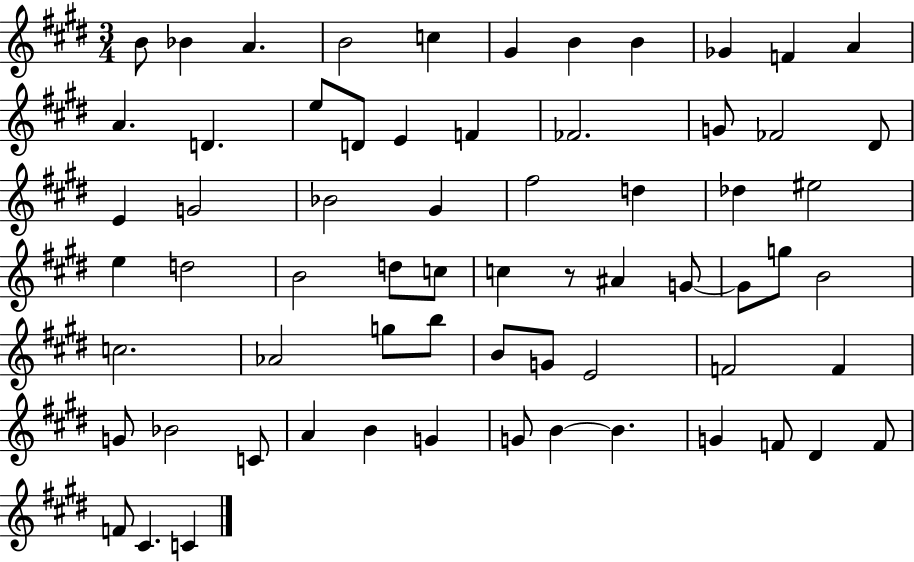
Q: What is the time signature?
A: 3/4